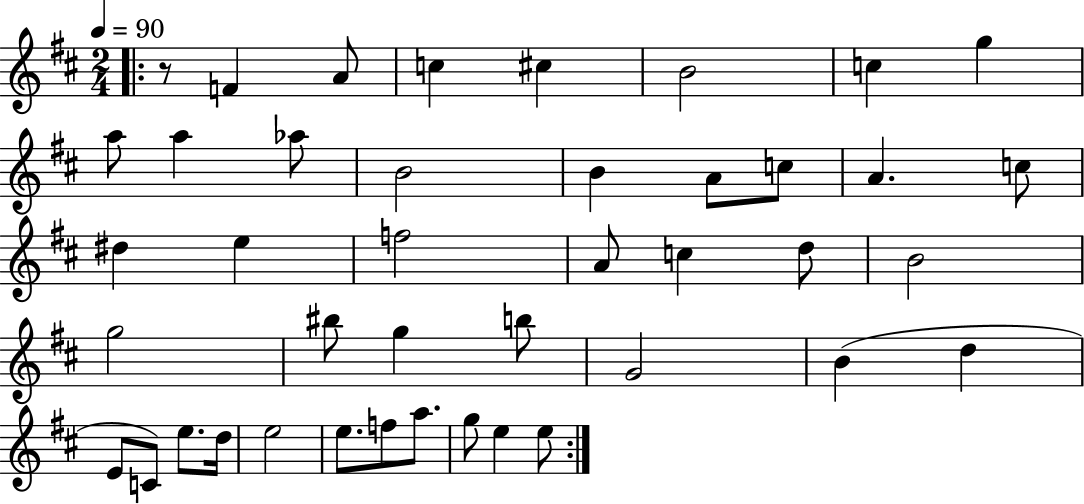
{
  \clef treble
  \numericTimeSignature
  \time 2/4
  \key d \major
  \tempo 4 = 90
  \repeat volta 2 { \bar ".|:" r8 f'4 a'8 | c''4 cis''4 | b'2 | c''4 g''4 | \break a''8 a''4 aes''8 | b'2 | b'4 a'8 c''8 | a'4. c''8 | \break dis''4 e''4 | f''2 | a'8 c''4 d''8 | b'2 | \break g''2 | bis''8 g''4 b''8 | g'2 | b'4( d''4 | \break e'8 c'8) e''8. d''16 | e''2 | e''8. f''8 a''8. | g''8 e''4 e''8 | \break }
}